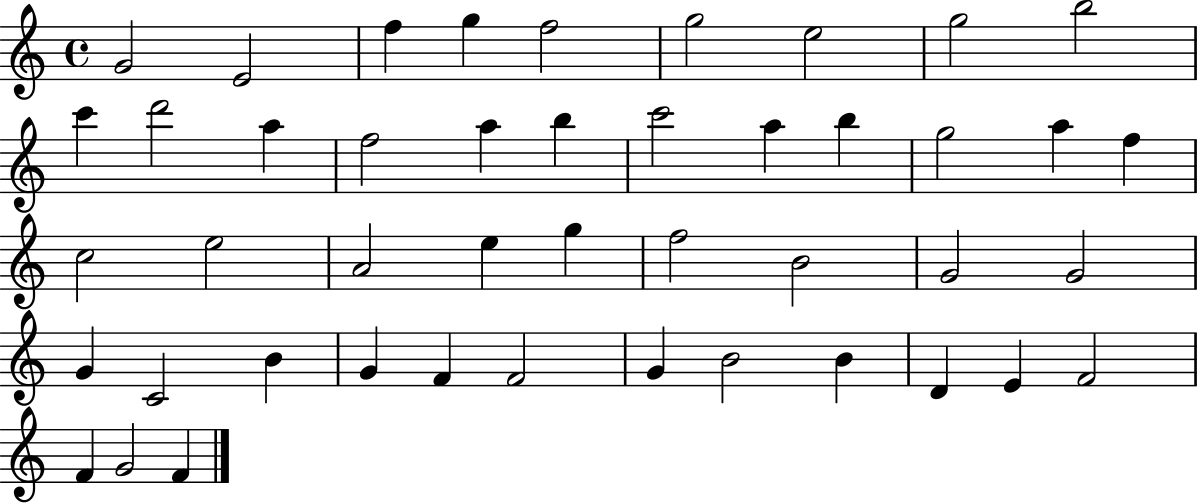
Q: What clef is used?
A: treble